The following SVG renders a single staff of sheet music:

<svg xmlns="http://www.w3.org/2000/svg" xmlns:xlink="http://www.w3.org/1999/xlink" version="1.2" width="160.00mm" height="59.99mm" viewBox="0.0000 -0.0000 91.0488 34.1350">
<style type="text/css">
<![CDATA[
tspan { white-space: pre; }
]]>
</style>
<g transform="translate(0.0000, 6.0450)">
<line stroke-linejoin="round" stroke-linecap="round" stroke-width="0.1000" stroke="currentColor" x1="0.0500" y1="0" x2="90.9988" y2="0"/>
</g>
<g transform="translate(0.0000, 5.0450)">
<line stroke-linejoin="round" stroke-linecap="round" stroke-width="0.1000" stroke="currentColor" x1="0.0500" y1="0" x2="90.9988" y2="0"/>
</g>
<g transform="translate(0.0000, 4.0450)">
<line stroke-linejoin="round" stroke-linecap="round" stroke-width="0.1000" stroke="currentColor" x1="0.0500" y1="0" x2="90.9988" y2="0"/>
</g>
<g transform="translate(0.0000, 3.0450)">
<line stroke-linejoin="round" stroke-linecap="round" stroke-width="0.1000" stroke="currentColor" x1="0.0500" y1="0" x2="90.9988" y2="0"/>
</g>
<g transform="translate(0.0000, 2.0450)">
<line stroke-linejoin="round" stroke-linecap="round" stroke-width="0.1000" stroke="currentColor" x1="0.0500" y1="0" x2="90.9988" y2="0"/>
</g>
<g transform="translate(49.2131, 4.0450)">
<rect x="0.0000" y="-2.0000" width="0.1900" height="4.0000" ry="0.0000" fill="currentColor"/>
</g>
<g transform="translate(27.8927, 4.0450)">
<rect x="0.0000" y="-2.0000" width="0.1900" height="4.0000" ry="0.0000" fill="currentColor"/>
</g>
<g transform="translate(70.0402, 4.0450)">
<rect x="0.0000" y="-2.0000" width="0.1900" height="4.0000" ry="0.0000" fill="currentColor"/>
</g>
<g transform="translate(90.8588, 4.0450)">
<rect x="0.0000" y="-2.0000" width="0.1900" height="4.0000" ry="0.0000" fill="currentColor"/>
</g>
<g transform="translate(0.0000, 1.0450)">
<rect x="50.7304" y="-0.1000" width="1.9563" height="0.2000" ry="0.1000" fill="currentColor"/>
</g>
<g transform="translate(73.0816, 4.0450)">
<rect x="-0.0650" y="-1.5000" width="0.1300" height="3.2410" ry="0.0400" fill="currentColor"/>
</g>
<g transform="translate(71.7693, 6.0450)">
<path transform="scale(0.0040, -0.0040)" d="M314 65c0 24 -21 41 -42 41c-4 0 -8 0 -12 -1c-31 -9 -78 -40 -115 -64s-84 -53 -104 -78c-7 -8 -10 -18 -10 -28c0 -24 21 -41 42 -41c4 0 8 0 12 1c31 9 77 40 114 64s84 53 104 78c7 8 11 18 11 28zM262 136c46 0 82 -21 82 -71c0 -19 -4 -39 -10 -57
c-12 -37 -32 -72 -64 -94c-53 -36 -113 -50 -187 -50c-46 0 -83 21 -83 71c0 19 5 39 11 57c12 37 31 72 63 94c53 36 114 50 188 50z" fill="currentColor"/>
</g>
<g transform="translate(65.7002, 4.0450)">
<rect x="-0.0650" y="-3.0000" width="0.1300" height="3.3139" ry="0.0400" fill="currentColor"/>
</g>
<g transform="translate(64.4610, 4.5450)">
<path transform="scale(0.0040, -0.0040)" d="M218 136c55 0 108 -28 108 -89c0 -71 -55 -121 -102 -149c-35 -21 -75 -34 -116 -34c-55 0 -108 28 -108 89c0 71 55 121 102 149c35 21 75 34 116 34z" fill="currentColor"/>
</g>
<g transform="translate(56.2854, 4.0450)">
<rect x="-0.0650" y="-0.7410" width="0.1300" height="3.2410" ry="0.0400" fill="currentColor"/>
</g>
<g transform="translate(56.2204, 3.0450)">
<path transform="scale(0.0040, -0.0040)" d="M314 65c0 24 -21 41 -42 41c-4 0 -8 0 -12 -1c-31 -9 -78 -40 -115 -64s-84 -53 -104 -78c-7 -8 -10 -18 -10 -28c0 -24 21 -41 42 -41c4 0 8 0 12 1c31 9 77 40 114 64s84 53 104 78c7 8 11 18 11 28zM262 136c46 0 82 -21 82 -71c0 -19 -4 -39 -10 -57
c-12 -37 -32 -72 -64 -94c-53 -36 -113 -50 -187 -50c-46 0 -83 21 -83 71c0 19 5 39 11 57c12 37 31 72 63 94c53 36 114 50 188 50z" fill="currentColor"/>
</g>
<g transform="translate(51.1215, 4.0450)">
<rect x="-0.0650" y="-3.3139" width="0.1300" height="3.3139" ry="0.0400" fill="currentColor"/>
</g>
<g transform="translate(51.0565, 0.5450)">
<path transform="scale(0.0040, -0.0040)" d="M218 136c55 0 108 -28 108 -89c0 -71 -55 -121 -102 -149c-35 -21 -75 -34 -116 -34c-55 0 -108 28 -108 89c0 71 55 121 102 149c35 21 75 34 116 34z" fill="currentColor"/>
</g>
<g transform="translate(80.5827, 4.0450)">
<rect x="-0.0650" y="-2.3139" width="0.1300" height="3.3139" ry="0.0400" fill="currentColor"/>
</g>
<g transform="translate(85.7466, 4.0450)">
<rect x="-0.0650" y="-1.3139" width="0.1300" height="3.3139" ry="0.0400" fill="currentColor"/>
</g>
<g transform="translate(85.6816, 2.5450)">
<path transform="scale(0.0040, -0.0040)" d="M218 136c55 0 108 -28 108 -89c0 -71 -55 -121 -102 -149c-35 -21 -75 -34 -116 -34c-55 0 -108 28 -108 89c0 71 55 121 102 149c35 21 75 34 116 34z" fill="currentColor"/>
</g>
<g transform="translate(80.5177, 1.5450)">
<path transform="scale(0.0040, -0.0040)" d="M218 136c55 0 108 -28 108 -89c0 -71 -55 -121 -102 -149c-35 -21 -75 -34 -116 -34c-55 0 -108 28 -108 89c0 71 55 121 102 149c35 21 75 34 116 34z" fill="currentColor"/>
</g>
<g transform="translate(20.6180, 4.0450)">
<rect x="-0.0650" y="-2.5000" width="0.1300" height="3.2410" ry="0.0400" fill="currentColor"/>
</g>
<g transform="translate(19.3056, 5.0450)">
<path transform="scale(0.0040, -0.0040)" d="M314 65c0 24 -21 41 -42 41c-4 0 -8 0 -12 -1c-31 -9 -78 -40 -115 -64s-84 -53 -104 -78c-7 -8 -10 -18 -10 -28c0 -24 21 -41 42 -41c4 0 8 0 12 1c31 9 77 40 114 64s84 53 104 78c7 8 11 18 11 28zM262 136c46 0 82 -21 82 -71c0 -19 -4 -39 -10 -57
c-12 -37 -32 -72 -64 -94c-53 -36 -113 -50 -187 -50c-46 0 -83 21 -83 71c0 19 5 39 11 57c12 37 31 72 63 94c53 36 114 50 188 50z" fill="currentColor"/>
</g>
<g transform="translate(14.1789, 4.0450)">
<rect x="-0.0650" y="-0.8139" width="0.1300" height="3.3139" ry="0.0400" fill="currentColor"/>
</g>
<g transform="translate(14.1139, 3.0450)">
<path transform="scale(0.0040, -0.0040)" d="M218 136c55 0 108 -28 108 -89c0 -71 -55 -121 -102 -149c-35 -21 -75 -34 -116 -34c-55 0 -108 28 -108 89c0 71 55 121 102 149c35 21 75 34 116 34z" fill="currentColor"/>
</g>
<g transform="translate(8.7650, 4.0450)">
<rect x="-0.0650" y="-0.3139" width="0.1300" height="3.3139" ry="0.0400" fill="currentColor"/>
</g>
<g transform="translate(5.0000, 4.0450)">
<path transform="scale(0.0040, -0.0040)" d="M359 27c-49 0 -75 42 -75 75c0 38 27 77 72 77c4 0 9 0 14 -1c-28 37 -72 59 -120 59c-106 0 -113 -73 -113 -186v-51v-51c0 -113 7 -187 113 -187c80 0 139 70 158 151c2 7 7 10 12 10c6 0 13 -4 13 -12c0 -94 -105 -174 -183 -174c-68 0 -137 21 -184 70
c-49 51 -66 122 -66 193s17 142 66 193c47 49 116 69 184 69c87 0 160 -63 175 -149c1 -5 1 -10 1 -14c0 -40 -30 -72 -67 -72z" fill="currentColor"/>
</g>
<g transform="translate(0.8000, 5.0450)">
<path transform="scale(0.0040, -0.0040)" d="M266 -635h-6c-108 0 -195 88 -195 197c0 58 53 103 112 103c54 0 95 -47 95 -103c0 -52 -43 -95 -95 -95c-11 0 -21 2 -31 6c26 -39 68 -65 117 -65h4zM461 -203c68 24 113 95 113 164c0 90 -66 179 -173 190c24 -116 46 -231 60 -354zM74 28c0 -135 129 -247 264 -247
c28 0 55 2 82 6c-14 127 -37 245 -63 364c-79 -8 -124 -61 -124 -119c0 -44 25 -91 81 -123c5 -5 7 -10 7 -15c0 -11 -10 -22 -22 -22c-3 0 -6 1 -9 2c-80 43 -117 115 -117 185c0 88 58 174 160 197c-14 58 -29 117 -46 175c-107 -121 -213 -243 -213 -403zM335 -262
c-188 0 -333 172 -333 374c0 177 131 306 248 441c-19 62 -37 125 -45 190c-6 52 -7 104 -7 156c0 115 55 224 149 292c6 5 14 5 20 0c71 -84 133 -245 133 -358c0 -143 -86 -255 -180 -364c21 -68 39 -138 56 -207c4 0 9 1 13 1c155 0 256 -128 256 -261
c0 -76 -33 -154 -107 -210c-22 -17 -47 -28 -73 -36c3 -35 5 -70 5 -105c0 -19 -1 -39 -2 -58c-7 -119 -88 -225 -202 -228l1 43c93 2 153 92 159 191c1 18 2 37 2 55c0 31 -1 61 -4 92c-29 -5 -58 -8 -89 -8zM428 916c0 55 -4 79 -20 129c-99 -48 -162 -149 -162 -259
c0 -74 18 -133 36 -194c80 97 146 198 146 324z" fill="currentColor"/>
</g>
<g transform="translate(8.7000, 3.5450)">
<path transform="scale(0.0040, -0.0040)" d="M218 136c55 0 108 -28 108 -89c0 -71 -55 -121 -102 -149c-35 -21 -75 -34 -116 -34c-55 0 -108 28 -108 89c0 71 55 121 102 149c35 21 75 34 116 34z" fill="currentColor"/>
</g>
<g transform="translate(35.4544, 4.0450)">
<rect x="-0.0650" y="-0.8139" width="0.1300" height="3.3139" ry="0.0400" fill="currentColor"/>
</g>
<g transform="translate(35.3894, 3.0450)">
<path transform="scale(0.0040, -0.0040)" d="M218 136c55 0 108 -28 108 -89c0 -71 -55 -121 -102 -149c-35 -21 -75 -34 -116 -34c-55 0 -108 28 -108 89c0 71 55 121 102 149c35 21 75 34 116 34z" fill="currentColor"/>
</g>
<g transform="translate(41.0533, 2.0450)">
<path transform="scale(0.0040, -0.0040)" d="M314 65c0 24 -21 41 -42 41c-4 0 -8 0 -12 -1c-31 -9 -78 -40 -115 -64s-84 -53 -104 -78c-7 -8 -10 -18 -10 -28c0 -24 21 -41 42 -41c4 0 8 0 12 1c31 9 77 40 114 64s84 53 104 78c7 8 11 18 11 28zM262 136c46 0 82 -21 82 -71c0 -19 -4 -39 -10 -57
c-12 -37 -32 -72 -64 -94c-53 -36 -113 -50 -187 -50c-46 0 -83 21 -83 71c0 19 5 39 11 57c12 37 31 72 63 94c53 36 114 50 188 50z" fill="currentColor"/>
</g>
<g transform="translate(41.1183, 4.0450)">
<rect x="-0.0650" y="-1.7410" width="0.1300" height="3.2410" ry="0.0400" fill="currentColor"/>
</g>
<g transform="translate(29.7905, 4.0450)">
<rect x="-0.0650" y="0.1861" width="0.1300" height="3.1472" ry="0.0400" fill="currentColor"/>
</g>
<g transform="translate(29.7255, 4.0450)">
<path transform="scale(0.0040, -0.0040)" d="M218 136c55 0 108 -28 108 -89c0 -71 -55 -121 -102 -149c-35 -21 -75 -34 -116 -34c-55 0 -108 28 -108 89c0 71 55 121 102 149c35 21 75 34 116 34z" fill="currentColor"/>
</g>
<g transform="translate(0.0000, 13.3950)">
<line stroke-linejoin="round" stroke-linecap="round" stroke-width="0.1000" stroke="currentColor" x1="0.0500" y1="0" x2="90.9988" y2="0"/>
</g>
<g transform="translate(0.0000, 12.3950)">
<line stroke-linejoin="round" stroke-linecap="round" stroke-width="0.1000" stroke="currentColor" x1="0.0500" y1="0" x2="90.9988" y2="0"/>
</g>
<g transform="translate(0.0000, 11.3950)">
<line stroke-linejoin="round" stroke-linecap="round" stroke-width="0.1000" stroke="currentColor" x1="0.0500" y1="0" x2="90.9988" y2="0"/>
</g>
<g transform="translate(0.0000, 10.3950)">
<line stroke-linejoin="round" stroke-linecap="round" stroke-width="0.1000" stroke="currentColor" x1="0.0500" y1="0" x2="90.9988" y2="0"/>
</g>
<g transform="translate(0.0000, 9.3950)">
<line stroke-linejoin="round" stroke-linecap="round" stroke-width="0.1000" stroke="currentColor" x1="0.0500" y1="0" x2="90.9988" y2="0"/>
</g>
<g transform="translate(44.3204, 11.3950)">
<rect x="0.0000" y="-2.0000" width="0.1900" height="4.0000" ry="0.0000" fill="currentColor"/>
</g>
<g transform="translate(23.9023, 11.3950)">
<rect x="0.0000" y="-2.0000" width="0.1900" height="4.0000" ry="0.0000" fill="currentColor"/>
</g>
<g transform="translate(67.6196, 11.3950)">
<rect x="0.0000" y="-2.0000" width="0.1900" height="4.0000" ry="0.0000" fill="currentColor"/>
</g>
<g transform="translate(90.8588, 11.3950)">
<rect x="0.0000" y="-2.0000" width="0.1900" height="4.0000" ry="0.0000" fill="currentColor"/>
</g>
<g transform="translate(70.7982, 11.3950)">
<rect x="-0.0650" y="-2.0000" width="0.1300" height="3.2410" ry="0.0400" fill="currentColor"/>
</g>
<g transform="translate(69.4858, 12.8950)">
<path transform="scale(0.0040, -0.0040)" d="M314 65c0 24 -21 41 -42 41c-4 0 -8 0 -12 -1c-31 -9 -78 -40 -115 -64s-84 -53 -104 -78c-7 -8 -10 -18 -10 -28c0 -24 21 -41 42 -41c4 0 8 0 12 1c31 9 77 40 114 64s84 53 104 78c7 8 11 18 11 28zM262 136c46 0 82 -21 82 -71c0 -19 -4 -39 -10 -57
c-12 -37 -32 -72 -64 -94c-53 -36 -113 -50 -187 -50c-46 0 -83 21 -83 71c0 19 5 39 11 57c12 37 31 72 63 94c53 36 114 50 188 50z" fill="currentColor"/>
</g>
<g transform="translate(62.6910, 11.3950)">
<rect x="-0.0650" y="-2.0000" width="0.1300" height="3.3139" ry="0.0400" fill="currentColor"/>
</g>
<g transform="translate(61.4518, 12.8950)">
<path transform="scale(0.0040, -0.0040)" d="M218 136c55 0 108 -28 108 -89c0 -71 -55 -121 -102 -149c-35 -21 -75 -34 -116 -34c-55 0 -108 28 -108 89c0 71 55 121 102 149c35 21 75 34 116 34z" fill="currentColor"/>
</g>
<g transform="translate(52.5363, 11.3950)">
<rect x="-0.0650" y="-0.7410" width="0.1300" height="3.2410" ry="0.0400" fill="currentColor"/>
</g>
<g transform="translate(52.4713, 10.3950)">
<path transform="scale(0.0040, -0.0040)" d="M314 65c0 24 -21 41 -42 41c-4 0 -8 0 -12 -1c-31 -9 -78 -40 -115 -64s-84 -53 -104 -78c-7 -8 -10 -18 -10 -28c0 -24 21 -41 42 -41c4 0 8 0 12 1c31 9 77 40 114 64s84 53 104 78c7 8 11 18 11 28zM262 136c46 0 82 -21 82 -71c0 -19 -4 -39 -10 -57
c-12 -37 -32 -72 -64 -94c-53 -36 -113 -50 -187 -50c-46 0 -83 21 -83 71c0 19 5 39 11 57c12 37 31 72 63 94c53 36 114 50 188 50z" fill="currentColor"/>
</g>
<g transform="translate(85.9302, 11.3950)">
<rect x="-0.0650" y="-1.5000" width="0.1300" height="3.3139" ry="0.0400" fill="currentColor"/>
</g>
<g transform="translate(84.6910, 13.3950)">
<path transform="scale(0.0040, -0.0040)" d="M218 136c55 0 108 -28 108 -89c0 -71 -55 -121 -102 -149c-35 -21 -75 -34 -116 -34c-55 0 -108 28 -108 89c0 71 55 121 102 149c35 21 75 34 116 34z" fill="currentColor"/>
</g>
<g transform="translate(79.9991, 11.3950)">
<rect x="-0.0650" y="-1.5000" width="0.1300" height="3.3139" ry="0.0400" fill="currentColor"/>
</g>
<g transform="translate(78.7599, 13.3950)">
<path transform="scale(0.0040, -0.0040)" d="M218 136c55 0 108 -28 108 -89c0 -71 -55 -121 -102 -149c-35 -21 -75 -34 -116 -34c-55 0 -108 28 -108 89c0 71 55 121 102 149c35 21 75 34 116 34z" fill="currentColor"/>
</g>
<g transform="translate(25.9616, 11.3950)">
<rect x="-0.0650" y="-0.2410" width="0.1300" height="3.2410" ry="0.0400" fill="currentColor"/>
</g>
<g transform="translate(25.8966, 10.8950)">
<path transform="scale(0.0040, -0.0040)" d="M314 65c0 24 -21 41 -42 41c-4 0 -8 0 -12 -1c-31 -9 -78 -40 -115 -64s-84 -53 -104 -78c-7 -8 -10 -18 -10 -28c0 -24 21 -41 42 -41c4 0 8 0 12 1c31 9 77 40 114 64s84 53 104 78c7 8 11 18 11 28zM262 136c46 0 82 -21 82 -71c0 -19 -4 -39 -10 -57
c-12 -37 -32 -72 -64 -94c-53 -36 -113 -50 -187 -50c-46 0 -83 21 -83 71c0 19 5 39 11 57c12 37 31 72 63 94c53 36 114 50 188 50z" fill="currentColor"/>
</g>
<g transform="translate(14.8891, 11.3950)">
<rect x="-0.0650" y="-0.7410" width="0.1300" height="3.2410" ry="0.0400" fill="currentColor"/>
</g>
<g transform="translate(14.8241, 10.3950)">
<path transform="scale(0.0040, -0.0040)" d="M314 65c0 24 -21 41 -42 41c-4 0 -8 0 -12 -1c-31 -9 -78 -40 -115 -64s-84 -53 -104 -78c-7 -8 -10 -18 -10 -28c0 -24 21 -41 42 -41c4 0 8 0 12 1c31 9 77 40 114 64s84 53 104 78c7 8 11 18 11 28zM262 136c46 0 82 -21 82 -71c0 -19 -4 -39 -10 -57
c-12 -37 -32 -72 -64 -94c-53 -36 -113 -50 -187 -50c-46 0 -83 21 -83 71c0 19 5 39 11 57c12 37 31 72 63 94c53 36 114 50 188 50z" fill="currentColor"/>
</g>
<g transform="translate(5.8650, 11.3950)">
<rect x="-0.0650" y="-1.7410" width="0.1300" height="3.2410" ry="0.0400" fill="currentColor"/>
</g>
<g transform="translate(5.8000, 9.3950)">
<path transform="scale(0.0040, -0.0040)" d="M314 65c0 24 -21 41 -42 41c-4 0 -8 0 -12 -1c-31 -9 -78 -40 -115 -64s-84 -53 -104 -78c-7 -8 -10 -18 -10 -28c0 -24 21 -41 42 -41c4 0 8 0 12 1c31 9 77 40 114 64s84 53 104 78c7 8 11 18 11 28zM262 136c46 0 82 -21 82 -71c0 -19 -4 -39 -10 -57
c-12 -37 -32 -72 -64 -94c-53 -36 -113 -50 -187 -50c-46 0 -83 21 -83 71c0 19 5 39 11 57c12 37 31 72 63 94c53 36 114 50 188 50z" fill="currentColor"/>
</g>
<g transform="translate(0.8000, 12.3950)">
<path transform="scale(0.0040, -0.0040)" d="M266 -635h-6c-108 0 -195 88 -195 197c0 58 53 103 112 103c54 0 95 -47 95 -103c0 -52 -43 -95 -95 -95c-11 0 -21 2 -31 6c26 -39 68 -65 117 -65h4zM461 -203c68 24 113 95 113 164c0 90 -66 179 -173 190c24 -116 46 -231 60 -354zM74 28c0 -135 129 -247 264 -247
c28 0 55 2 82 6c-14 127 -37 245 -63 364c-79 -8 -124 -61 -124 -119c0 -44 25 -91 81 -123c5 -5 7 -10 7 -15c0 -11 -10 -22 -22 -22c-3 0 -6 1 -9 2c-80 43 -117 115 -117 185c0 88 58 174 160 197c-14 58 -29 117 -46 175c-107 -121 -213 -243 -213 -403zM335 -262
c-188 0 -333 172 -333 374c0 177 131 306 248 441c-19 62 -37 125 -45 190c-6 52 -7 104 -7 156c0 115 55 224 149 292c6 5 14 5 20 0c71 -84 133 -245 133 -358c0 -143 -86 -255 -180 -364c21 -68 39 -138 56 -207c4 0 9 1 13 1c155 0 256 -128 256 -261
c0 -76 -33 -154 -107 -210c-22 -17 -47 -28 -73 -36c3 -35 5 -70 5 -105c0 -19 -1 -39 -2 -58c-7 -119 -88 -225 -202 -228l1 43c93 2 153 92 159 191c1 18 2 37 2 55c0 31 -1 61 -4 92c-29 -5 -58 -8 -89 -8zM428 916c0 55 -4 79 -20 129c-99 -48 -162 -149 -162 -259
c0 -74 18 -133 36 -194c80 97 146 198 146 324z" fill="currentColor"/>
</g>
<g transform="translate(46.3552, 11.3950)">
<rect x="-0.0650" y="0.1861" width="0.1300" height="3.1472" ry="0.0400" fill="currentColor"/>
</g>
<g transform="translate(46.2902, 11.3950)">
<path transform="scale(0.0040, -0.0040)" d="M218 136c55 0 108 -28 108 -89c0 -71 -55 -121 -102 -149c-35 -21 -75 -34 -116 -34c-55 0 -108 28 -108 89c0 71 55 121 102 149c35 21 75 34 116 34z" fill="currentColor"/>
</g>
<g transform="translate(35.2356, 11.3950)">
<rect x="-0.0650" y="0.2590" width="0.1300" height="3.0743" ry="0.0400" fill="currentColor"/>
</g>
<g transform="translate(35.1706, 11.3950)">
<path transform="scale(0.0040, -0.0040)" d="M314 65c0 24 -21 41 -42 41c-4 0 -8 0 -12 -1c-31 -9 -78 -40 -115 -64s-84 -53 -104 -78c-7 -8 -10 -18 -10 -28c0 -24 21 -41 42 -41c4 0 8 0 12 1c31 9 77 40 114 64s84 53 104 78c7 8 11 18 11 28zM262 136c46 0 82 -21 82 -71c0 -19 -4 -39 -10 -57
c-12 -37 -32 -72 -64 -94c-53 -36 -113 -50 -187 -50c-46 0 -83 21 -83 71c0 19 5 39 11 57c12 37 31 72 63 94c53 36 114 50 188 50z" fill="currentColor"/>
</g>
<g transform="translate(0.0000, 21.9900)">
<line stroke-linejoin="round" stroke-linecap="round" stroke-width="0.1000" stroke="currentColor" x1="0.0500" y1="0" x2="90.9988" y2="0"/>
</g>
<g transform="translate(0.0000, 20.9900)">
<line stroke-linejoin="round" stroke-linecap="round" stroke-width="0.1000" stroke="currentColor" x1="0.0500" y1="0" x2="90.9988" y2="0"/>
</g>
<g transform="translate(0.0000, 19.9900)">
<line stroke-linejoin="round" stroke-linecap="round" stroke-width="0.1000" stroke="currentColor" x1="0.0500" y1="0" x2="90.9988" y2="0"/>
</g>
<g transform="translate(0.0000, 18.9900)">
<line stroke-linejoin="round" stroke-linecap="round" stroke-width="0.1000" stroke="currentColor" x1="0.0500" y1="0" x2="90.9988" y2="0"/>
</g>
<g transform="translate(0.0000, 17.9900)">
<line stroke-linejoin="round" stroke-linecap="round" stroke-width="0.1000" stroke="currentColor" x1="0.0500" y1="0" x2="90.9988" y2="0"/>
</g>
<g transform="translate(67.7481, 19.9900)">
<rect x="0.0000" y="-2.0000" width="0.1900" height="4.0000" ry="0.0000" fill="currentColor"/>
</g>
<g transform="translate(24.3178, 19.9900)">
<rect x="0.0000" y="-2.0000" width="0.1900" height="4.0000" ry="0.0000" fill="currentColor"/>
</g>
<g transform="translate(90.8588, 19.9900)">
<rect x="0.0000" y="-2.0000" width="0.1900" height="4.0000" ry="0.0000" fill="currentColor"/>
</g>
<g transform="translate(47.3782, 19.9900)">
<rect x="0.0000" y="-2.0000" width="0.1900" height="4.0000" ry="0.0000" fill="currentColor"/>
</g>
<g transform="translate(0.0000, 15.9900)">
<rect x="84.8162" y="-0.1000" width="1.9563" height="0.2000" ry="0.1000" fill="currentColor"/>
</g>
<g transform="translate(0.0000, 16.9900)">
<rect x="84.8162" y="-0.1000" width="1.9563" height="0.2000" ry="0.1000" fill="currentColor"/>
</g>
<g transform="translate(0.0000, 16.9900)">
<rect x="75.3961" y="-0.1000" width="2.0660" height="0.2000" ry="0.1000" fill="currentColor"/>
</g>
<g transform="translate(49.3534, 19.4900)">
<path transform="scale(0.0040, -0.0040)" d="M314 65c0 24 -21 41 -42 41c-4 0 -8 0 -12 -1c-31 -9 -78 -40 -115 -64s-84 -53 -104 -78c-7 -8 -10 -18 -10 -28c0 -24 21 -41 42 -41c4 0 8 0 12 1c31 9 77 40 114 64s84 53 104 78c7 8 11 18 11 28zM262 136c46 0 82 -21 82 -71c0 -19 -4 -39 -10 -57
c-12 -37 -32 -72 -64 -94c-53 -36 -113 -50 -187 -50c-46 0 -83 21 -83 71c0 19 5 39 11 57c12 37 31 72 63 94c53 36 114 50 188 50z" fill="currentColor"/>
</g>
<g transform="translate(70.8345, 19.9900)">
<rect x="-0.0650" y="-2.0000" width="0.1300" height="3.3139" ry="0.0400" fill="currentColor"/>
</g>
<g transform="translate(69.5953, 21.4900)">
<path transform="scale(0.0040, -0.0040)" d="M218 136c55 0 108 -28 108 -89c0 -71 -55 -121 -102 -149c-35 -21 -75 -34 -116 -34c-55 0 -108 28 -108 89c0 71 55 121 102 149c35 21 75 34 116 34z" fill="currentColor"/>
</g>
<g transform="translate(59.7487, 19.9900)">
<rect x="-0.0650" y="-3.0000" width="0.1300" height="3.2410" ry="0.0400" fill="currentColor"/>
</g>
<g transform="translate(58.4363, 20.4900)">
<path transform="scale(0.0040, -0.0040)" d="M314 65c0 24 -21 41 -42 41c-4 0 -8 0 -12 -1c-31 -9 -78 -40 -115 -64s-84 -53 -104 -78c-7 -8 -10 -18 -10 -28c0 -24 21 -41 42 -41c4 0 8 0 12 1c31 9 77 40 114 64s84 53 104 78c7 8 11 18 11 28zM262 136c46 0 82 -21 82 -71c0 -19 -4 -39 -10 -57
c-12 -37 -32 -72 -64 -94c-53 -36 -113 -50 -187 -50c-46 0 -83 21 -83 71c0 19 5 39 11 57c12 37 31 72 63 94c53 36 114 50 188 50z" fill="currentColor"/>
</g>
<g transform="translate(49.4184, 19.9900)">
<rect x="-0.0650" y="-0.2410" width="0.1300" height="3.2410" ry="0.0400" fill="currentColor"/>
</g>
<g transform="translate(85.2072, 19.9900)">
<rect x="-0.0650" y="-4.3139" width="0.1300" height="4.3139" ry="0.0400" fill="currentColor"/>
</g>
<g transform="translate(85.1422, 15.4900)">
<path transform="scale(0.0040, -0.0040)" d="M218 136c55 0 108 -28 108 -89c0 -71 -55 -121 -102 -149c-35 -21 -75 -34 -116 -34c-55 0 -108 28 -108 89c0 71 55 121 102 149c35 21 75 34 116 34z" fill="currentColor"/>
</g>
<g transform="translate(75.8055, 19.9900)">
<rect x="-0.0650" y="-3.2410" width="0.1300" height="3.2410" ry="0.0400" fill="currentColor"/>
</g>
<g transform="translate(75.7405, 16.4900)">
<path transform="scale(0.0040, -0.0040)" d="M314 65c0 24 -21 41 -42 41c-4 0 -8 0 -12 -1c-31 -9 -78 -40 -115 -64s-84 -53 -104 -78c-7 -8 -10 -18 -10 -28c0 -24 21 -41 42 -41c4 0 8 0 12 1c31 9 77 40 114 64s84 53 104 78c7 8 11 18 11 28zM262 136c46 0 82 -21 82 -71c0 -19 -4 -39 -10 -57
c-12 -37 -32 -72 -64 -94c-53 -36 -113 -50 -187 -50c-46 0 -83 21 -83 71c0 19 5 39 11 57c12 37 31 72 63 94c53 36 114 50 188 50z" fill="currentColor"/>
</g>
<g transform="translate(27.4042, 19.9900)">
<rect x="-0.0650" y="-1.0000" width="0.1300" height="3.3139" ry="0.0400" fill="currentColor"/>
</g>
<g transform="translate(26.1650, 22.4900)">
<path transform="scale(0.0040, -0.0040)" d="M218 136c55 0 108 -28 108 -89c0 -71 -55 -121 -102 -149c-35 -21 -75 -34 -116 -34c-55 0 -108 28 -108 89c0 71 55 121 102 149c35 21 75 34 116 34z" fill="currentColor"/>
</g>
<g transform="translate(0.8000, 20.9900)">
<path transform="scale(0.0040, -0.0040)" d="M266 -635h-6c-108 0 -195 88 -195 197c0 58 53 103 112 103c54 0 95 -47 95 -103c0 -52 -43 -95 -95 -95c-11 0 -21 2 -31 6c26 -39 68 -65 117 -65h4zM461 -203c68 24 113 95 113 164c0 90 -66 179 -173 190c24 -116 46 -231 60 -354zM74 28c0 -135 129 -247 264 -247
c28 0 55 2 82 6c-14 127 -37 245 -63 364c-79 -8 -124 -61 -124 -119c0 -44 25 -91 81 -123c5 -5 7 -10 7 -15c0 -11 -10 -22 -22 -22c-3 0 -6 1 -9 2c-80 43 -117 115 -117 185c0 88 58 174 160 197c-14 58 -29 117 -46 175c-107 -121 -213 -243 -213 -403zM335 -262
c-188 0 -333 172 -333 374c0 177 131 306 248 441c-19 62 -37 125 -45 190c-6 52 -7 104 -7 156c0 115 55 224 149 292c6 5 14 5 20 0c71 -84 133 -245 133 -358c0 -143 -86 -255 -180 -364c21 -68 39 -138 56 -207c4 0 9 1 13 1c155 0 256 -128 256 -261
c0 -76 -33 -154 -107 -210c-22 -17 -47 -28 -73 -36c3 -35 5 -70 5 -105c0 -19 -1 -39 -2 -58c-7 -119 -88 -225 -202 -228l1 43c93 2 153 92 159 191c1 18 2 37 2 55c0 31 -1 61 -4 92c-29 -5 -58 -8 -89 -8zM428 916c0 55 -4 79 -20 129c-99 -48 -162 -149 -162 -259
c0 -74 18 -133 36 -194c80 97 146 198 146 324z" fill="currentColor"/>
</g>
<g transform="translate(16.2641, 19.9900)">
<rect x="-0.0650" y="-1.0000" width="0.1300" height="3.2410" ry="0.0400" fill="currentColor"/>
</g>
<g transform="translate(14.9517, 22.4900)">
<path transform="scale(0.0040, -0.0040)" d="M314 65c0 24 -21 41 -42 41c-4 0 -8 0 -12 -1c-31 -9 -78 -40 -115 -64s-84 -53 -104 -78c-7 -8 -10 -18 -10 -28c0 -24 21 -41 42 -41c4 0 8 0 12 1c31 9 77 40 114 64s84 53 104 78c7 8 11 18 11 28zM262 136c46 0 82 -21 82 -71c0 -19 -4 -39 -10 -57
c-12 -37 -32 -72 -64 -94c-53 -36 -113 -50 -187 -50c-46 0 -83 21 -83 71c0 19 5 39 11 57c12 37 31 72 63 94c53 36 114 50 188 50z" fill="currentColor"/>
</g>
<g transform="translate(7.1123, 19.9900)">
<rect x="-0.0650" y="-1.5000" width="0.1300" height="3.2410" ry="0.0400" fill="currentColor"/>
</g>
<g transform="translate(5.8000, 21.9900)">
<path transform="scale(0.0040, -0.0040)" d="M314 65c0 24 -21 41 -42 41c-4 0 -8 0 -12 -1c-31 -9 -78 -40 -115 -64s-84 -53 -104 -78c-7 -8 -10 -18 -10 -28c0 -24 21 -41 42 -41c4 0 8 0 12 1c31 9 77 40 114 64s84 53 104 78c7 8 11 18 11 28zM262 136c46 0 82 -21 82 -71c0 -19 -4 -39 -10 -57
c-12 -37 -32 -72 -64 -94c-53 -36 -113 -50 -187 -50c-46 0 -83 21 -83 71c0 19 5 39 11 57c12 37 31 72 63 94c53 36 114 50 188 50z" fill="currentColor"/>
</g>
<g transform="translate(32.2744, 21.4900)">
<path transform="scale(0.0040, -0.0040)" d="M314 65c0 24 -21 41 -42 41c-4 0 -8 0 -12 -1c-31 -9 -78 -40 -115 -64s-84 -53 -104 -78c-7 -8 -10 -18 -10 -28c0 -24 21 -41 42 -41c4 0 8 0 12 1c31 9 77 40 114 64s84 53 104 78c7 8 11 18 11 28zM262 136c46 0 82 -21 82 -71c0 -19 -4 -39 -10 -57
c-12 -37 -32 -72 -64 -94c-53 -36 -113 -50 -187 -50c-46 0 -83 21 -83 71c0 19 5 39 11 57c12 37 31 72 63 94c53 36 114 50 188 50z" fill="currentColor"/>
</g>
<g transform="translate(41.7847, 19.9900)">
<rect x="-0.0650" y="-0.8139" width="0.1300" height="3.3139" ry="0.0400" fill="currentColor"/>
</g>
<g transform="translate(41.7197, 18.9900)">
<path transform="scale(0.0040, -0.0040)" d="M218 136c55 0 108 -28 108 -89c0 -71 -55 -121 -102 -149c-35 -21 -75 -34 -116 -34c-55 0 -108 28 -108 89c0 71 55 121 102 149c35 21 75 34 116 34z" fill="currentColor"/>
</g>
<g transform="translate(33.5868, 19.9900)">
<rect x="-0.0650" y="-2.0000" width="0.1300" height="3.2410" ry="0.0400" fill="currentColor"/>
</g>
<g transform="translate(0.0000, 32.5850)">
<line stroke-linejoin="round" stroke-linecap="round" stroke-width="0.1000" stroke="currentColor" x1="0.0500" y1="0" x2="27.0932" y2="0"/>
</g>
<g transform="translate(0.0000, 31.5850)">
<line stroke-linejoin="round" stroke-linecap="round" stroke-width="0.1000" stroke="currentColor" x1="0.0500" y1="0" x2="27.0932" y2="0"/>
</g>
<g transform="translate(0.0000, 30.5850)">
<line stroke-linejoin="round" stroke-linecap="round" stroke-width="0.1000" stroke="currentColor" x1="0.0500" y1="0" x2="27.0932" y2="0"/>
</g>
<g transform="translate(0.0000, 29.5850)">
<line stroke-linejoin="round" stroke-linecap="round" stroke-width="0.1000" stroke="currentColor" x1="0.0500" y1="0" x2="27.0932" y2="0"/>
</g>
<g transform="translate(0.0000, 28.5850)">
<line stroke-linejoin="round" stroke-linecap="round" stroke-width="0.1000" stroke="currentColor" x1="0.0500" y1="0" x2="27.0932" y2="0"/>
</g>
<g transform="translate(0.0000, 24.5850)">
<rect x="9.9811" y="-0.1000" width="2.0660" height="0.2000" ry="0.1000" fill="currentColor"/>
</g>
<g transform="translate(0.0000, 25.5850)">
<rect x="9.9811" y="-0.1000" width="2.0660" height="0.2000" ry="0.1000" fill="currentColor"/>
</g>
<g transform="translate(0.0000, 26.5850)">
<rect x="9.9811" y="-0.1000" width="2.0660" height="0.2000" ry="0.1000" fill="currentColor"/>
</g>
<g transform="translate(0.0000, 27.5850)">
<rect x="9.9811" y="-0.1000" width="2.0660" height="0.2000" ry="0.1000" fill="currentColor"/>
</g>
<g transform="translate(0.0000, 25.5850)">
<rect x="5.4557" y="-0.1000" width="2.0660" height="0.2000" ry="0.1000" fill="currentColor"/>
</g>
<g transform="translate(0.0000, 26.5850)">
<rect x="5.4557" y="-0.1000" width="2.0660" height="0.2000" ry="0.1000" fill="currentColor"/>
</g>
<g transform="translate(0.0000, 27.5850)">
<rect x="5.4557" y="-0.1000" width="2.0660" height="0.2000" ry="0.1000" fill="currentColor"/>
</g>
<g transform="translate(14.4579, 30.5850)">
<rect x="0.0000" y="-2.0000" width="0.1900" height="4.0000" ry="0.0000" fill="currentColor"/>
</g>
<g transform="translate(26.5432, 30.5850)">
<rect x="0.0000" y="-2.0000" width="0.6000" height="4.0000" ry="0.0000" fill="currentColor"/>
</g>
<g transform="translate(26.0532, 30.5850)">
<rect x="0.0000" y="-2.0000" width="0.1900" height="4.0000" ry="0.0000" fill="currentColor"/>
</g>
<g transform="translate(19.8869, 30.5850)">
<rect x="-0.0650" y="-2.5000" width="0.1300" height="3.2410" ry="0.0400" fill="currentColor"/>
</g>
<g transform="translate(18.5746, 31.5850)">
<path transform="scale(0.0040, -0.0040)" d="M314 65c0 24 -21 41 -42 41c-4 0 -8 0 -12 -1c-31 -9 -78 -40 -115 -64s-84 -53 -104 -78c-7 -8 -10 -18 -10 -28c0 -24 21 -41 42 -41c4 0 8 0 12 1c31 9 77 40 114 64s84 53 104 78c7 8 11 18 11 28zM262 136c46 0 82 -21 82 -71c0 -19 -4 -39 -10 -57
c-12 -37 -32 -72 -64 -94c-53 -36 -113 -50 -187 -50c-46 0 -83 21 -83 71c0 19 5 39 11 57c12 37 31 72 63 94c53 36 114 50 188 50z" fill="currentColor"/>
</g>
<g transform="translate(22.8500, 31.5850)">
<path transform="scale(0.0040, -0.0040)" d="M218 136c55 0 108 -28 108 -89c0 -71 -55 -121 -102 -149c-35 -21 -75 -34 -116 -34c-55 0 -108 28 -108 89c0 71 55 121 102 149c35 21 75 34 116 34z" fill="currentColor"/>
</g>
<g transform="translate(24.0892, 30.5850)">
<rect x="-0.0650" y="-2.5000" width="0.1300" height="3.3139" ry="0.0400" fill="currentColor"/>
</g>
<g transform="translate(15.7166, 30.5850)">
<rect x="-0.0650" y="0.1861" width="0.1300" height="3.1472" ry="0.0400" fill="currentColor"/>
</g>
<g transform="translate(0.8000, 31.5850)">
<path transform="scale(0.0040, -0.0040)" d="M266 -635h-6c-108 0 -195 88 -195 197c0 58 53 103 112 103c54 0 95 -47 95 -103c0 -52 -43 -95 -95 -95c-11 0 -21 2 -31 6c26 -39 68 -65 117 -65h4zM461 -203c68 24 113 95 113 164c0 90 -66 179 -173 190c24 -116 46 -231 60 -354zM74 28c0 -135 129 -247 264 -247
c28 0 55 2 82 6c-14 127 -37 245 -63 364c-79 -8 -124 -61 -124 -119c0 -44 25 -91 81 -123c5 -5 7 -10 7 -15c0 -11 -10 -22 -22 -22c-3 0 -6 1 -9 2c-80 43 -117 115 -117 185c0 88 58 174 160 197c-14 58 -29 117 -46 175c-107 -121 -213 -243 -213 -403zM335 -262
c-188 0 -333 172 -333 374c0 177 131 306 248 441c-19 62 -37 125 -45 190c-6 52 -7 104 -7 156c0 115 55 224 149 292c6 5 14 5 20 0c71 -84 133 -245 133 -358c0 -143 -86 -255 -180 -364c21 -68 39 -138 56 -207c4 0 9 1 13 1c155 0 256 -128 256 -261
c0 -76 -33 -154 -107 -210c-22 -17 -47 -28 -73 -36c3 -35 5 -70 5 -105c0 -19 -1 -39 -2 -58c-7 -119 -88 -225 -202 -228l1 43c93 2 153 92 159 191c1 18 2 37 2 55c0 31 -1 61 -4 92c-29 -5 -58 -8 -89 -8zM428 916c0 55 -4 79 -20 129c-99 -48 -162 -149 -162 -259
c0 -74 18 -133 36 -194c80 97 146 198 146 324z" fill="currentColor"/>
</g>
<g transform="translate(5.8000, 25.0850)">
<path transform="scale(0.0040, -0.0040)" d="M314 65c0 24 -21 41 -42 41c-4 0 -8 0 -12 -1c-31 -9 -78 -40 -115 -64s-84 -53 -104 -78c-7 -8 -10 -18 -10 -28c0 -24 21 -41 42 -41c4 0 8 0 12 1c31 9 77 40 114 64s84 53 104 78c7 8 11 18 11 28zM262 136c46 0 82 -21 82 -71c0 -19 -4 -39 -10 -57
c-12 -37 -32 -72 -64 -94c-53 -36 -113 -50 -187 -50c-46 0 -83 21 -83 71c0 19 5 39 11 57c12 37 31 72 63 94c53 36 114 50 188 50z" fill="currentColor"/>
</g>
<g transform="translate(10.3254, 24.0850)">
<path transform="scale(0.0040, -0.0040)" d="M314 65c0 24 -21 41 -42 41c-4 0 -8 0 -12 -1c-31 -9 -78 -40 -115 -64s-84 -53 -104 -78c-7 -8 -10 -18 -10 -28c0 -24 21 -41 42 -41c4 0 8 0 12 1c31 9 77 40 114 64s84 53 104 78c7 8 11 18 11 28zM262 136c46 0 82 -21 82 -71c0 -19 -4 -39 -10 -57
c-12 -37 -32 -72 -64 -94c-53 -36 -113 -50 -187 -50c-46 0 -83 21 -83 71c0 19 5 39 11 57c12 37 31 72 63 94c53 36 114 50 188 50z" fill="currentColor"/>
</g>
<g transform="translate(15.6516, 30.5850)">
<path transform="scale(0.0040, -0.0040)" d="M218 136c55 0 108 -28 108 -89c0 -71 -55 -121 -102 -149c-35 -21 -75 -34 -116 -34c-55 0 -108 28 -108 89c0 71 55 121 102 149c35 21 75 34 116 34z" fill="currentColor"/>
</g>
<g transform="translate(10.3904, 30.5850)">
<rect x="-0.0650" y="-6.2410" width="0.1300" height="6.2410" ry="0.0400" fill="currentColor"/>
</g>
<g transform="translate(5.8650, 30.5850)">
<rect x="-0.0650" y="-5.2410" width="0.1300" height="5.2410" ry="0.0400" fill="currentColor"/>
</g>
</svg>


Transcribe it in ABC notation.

X:1
T:
M:C
L:1/8
K:C
c2 d2 G4 | B2 d2 f4 | b2 d4 A2 | E4 g2 e2 |
f4 d4 | c4 B4 | B2 d4 F2 | F4 E2 E2 |
E4 D4 | D2 F4 d2 | c4 A4 | F2 b4 d'2 |
f'4 a'4 | B2 G4 G2 |]